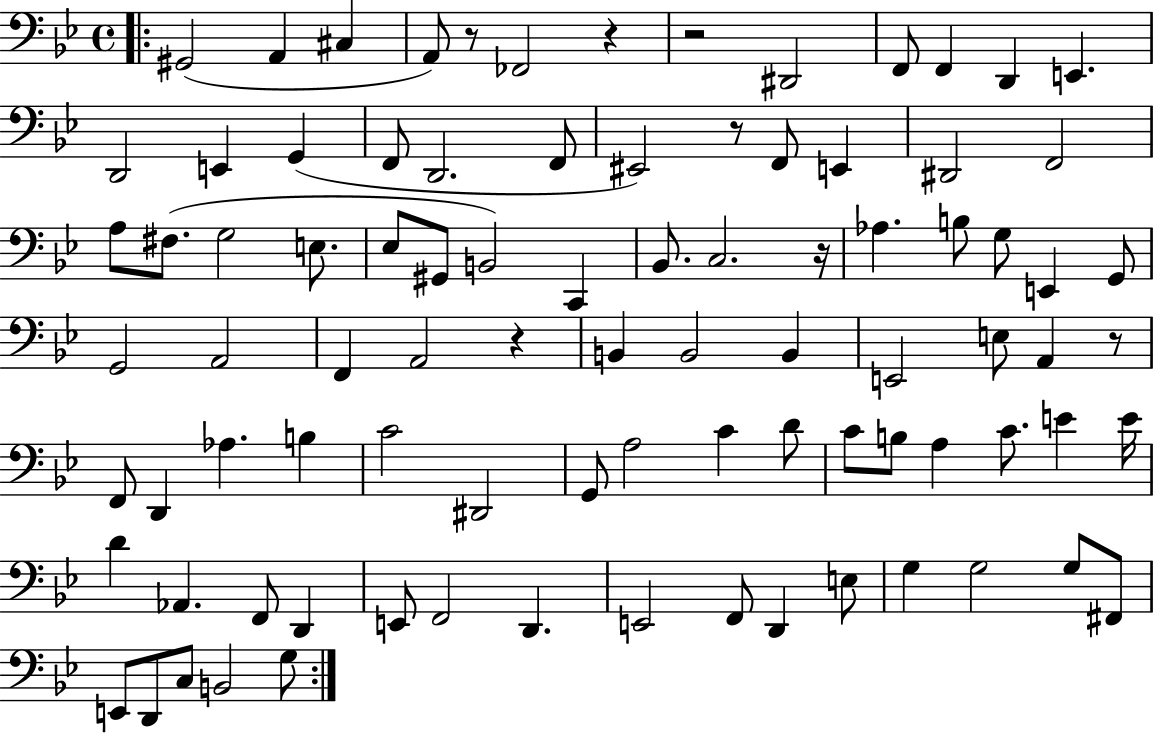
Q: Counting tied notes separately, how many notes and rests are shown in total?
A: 89